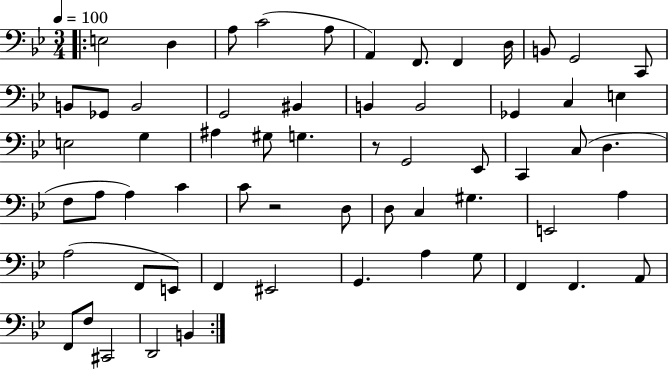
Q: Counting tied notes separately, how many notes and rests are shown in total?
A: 61